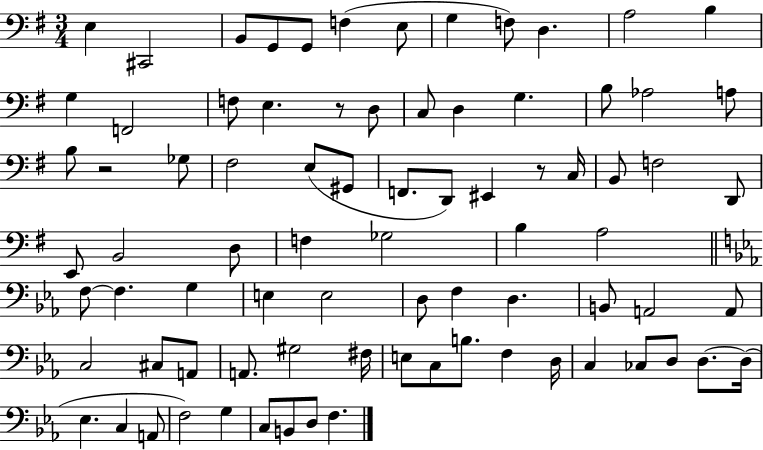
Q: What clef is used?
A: bass